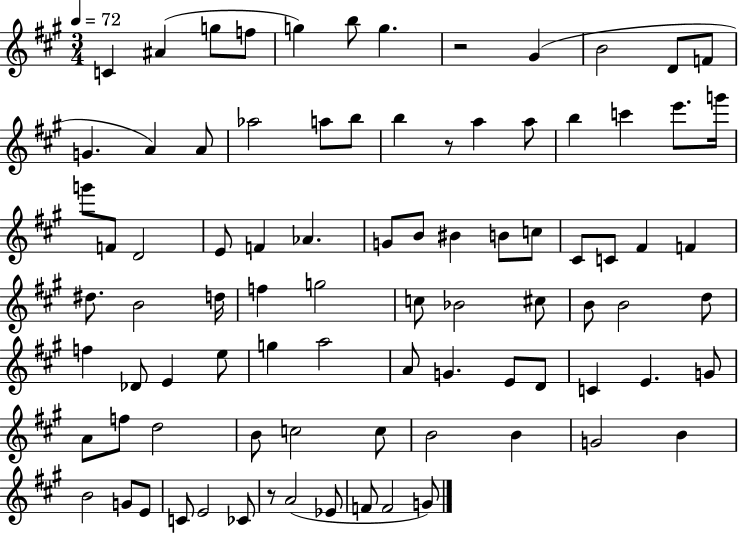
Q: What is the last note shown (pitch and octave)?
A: G4